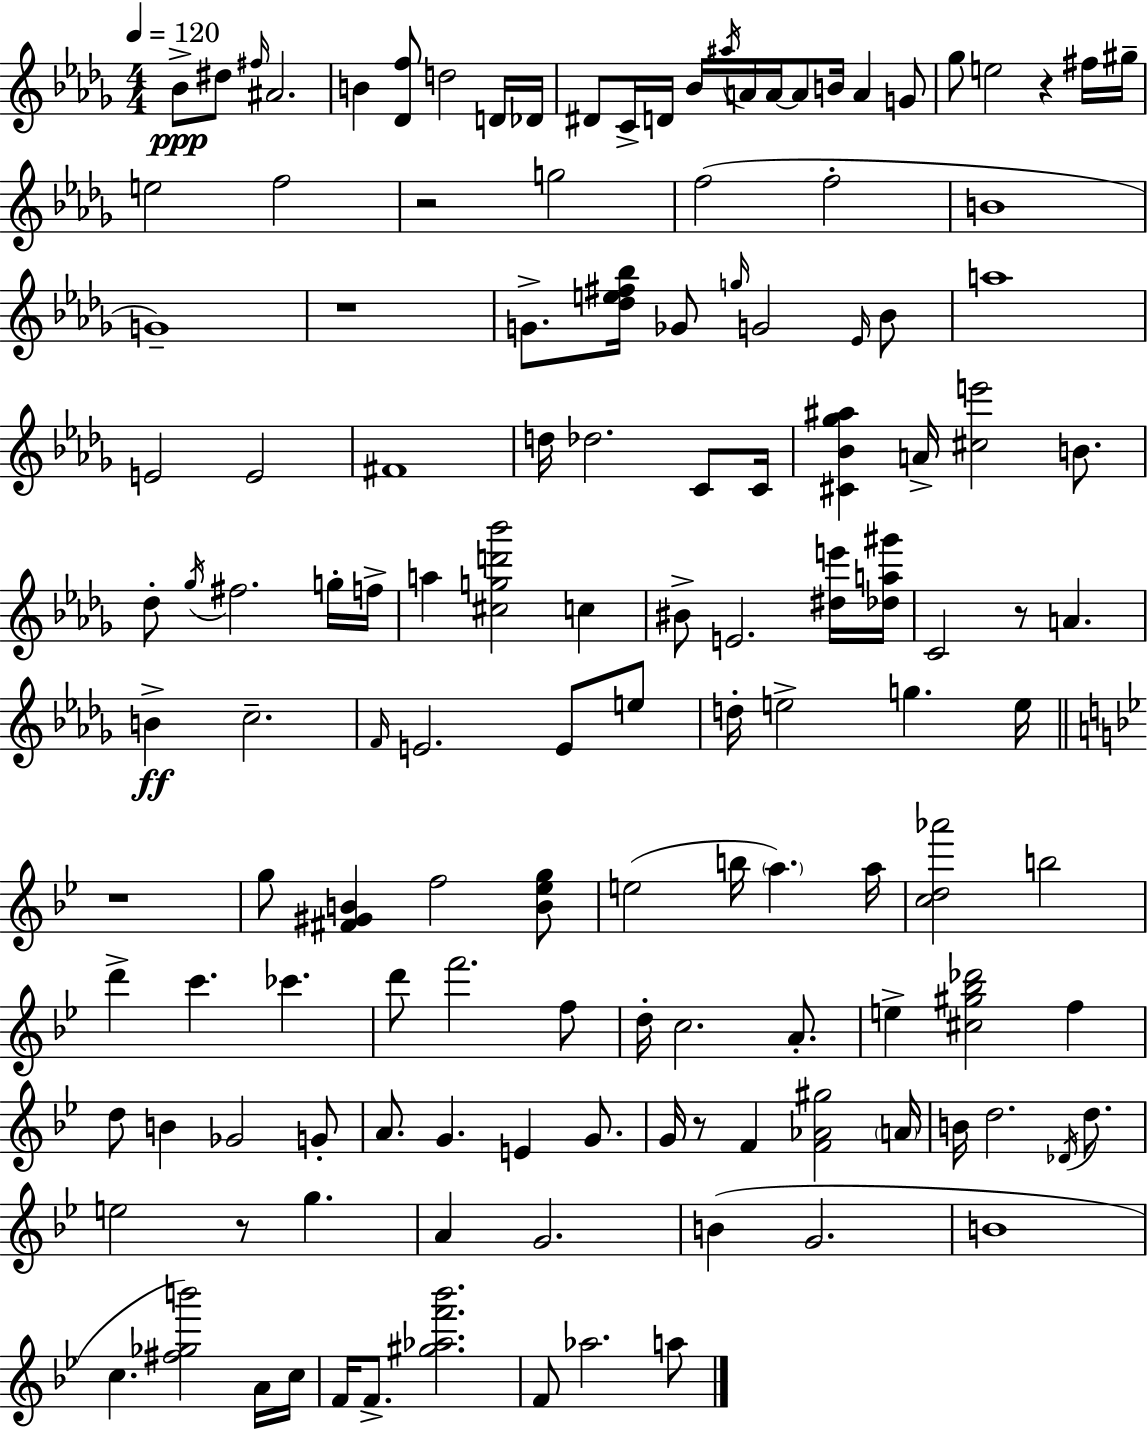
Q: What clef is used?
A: treble